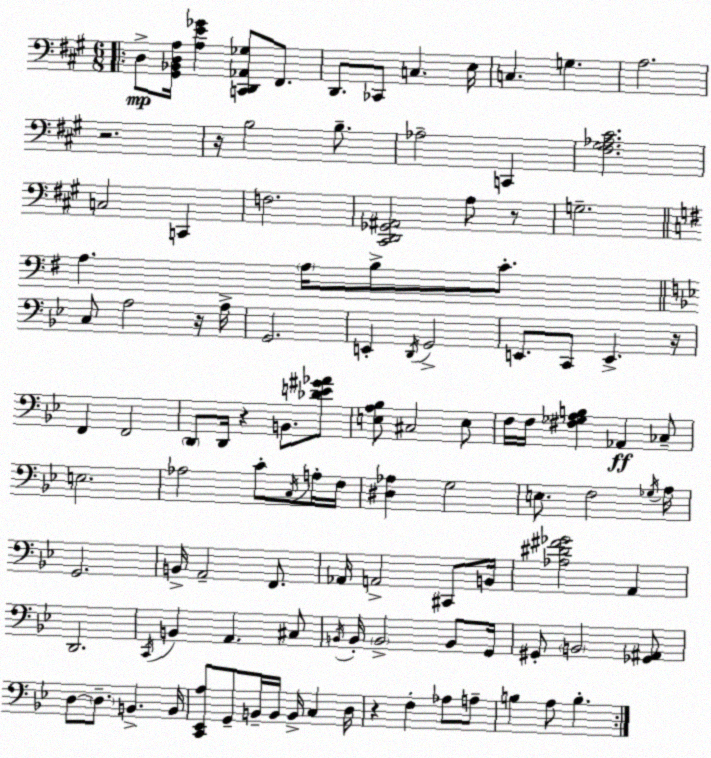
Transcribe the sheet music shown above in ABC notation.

X:1
T:
M:6/8
L:1/8
K:A clef=bass
|: !mp!!accent!D, [G,,_B,,D,A,]/2 [A,E_G]2 [=C,,D,,_A,,_G,] F,,3/2 | D,,3/2 _C,, =C,3 E,/2 | =C,3 =G,3 | A,6 |
z6 | z/2 B,4 !tenuto!B,3/2 | !tenuto!_A,4 =C,,2 | [F,G,_A,C]6 |
=C,4 =C,,2 | =F,6 | [C,,D,,_G,,^A,,]4 =A, z | !tenuto!=G,6 ||
K:G clef=bass
A,3 A,/2 !accent!B, .C3/2 ||
K:Bb clef=bass
C, A,4 z/2 !accent!A,/2 | G,,6 | .=E,,2 {/D,,/2} !accent!G,,4 | =E,,3/2 C,, !accent!=E,,3 z/2 |
F,,2 F,,4 | D,, D,,/2 z2 =B,,3/2 [_D=E^G_A] | [=E,A,B,] ^C,4 =E, | F,/2 F,/2 [^F,_G,A,=B,]2 !ff!_A,,2 !tenuto!_C, |
=E,6 | _A,4 .C {/C,/2} .=A,/2 F,/2 | [^D,_A,]2 G,4 | =E,3/2 F,4 {/_G,/2} A,/2 |
G,,6 | !accent!=B,,/2 !tenuto!A,,4 F,,3/2 | _A,,/2 !accent!=A,,4 ^C,, =B,,/2 | [_A,^D^F_G]4 =A,,2 |
D,,6 | {/C,,/2} =B,,2 A,,3 ^C, | {/=B,,/2} .=B,,/2 !accent!=B,,4 =B,, G,,/2 | .^G,, =B,,4 [_G,,^A,,] |
D,- !tenuto!D,3/2 !accent!=B,,3 =B,,/2 | [C,,E,,A,] !tenuto!G,, !tenuto!=B,,/2 =B,,/2 !accent!=B,,/2 C,2 D,/2 | z2 .F,2 _A, !tenuto!=A, | =B,2 A, .=B,3 :|